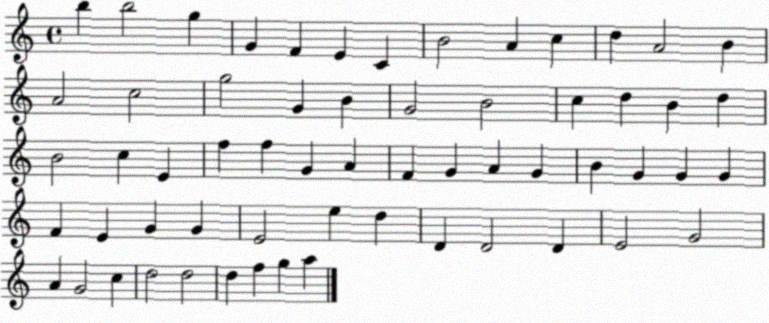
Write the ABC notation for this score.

X:1
T:
M:C
L:1/8
K:C
b2 b4 g2 | G2 F2 E2 C2 | B4 A2 c2 | d2 A4 B2 |
A4 c4 | g4 G2 B2 | G4 B4 | c2 d2 B2 d2 |
B4 c2 E2 | f2 f2 G2 A2 | F2 G2 A2 G2 | B2 G2 G2 G2 |
F2 E2 G2 G2 | E4 e2 d2 | D2 D4 D2 | E4 G4 |
A2 G4 c2 | d4 d4 | d2 f2 g2 a2 |]